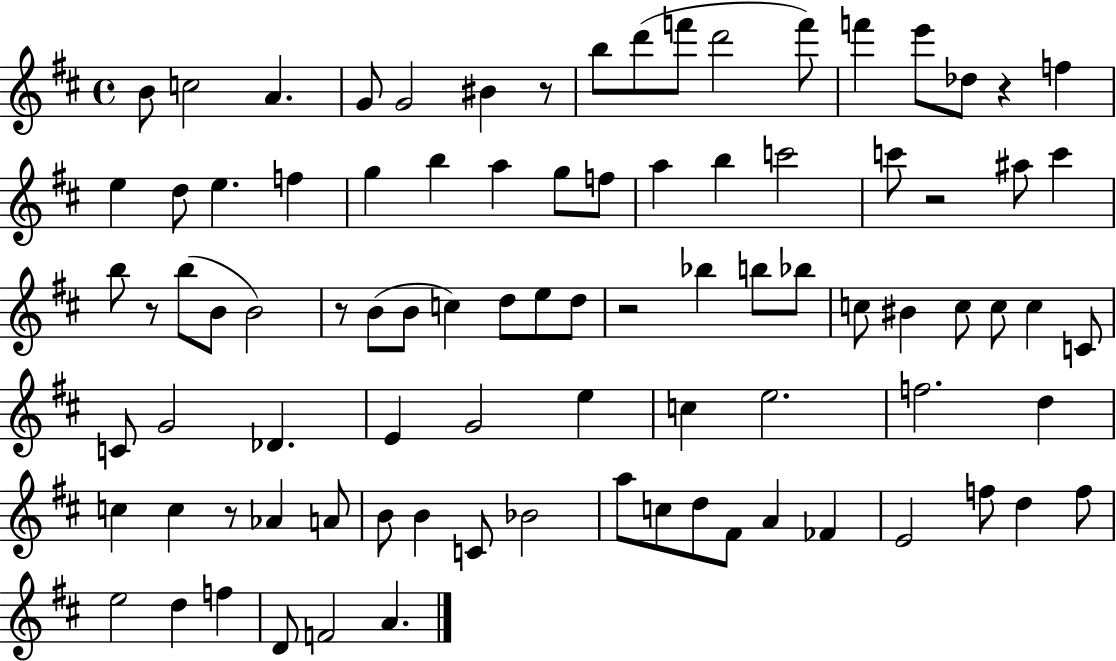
{
  \clef treble
  \time 4/4
  \defaultTimeSignature
  \key d \major
  b'8 c''2 a'4. | g'8 g'2 bis'4 r8 | b''8 d'''8( f'''8 d'''2 f'''8) | f'''4 e'''8 des''8 r4 f''4 | \break e''4 d''8 e''4. f''4 | g''4 b''4 a''4 g''8 f''8 | a''4 b''4 c'''2 | c'''8 r2 ais''8 c'''4 | \break b''8 r8 b''8( b'8 b'2) | r8 b'8( b'8 c''4) d''8 e''8 d''8 | r2 bes''4 b''8 bes''8 | c''8 bis'4 c''8 c''8 c''4 c'8 | \break c'8 g'2 des'4. | e'4 g'2 e''4 | c''4 e''2. | f''2. d''4 | \break c''4 c''4 r8 aes'4 a'8 | b'8 b'4 c'8 bes'2 | a''8 c''8 d''8 fis'8 a'4 fes'4 | e'2 f''8 d''4 f''8 | \break e''2 d''4 f''4 | d'8 f'2 a'4. | \bar "|."
}